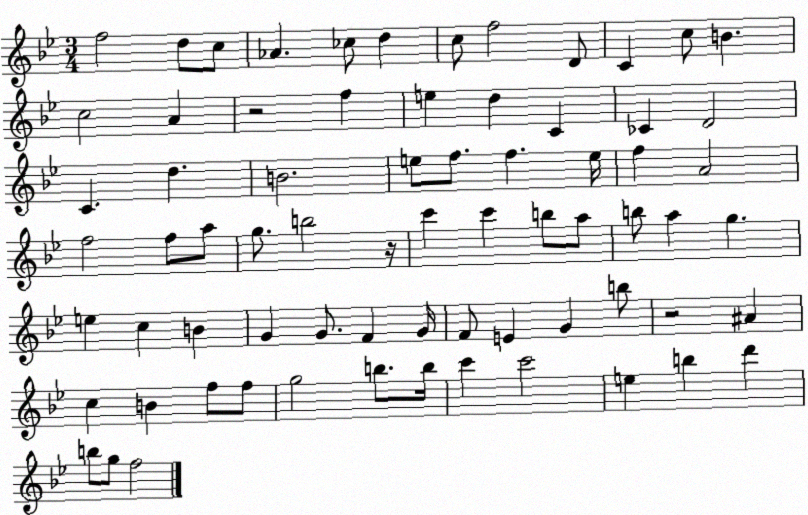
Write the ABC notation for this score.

X:1
T:
M:3/4
L:1/8
K:Bb
f4 d c | _A3 _c d2 | c f4 D | C2 c =B3 |
c4 A2 | z4 f2 | =e2 d2 C2 | _C2 D4 |
C3 d3 | =B6 | =e f3/2 f3 =e/2 | f2 A4 |
f4 f a | g3/2 =b4 z/2 | c'2 c'2 =b a | =b a2 g3 |
=e2 c2 =B2 | G2 G3/2 F2 G/2 | F =E2 G2 =b | z4 ^A2 |
c2 =B2 f f | g4 =b3/2 =b/2 | c'2 c'4 | =e2 =b2 d'2 |
=b g f4 |]